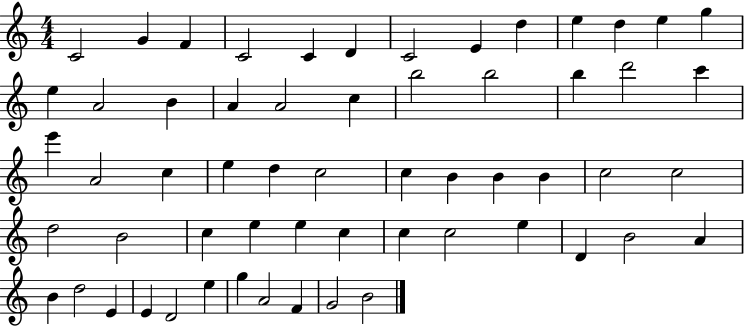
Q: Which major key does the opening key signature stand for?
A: C major